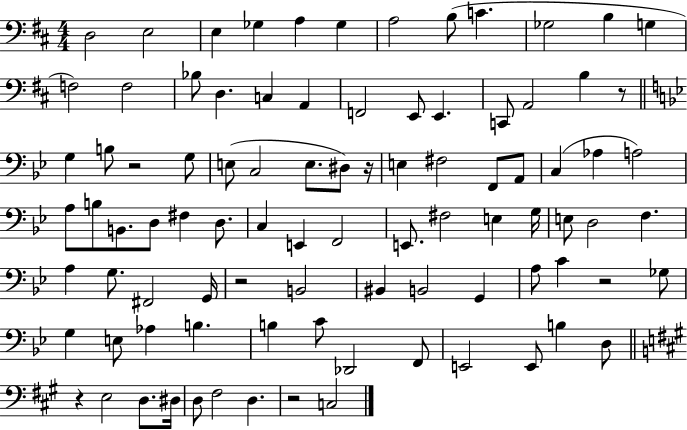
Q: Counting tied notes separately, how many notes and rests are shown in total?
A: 91